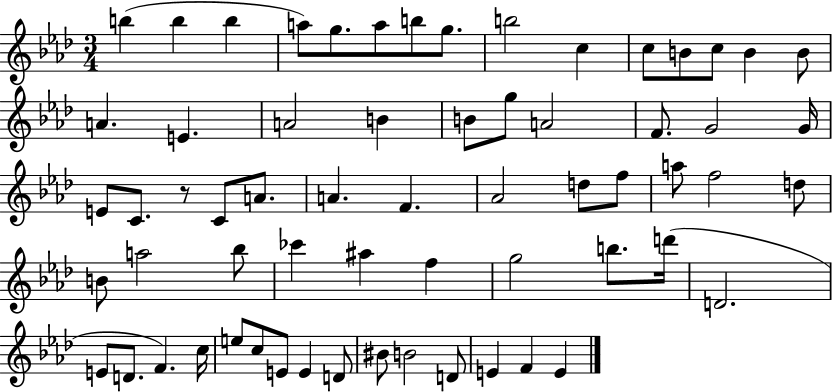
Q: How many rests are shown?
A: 1